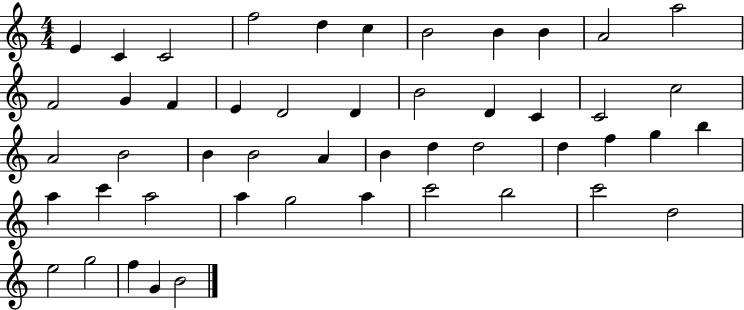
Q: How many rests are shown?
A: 0